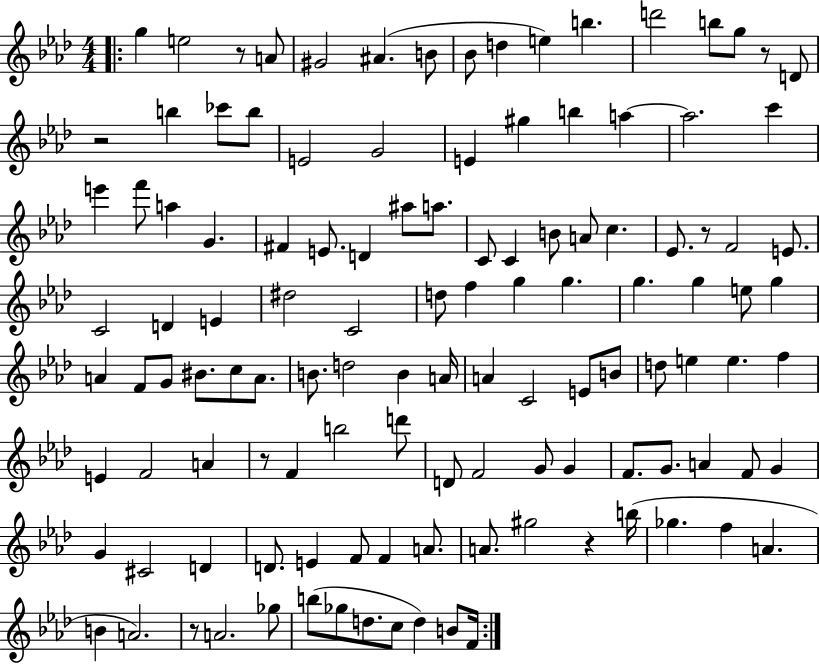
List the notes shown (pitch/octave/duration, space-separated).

G5/q E5/h R/e A4/e G#4/h A#4/q. B4/e Bb4/e D5/q E5/q B5/q. D6/h B5/e G5/e R/e D4/e R/h B5/q Cb6/e B5/e E4/h G4/h E4/q G#5/q B5/q A5/q A5/h. C6/q E6/q F6/e A5/q G4/q. F#4/q E4/e. D4/q A#5/e A5/e. C4/e C4/q B4/e A4/e C5/q. Eb4/e. R/e F4/h E4/e. C4/h D4/q E4/q D#5/h C4/h D5/e F5/q G5/q G5/q. G5/q. G5/q E5/e G5/q A4/q F4/e G4/e B#4/e. C5/e A4/e. B4/e. D5/h B4/q A4/s A4/q C4/h E4/e B4/e D5/e E5/q E5/q. F5/q E4/q F4/h A4/q R/e F4/q B5/h D6/e D4/e F4/h G4/e G4/q F4/e. G4/e. A4/q F4/e G4/q G4/q C#4/h D4/q D4/e. E4/q F4/e F4/q A4/e. A4/e. G#5/h R/q B5/s Gb5/q. F5/q A4/q. B4/q A4/h. R/e A4/h. Gb5/e B5/e Gb5/e D5/e. C5/e D5/q B4/e F4/s